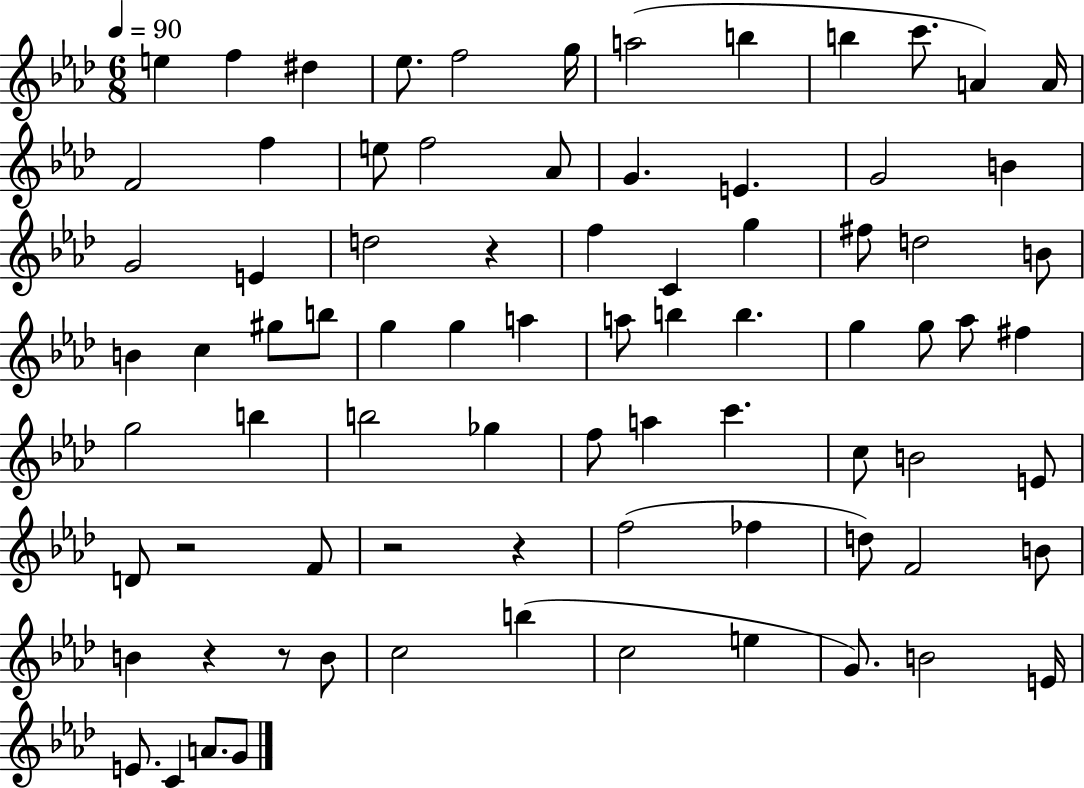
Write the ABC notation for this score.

X:1
T:
M:6/8
L:1/8
Q:1/4=90
K:Ab
=e2 f2 ^d2 | e3/2 f4 g/2 | (=a4 =b2 | =b2 c'3/2 =A2) =A/2 |
F4 f2 | =e f4 A | G3 =E3 | G4 =B2 |
G4 =E2 | =d4 z2 | f2 C2 g2 | ^f =d4 =B |
=B2 c2 ^g =b | g2 g2 =a2 | =a =b2 =b3 | g2 g a ^f2 |
g4 =b2 | =b4 _g2 | f =a2 c'3 | c =B4 =E |
=D z4 F | z4 z2 | (f4 _f2 | =d) F4 =B |
=B2 z2 z =B | c4 (=b2 | c4 =e2 | G3/2) =B4 =E/2 |
=E3/2 C2 =A3/2 G |]